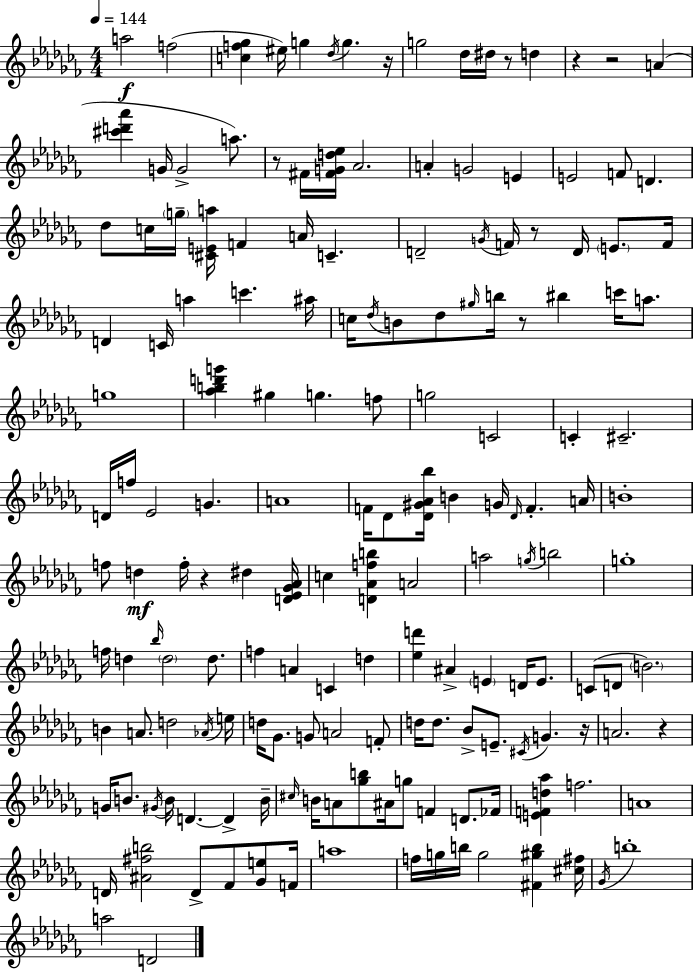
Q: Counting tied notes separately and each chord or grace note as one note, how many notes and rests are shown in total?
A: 167